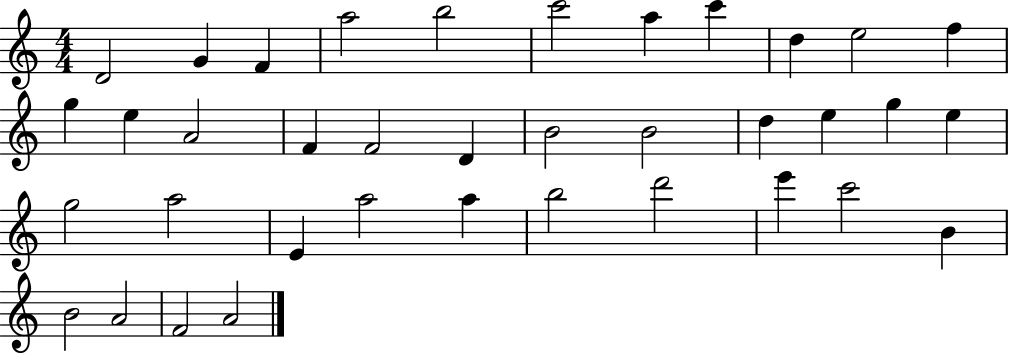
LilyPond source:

{
  \clef treble
  \numericTimeSignature
  \time 4/4
  \key c \major
  d'2 g'4 f'4 | a''2 b''2 | c'''2 a''4 c'''4 | d''4 e''2 f''4 | \break g''4 e''4 a'2 | f'4 f'2 d'4 | b'2 b'2 | d''4 e''4 g''4 e''4 | \break g''2 a''2 | e'4 a''2 a''4 | b''2 d'''2 | e'''4 c'''2 b'4 | \break b'2 a'2 | f'2 a'2 | \bar "|."
}